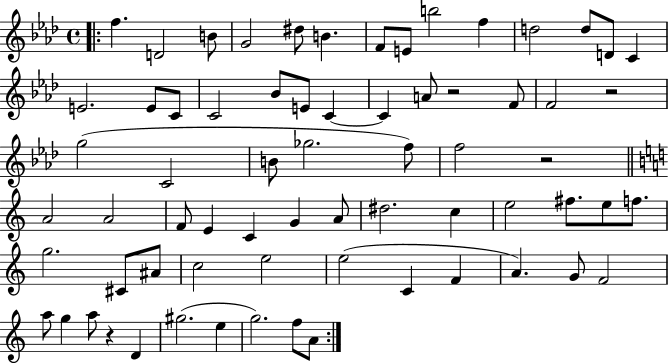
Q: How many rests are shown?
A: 4